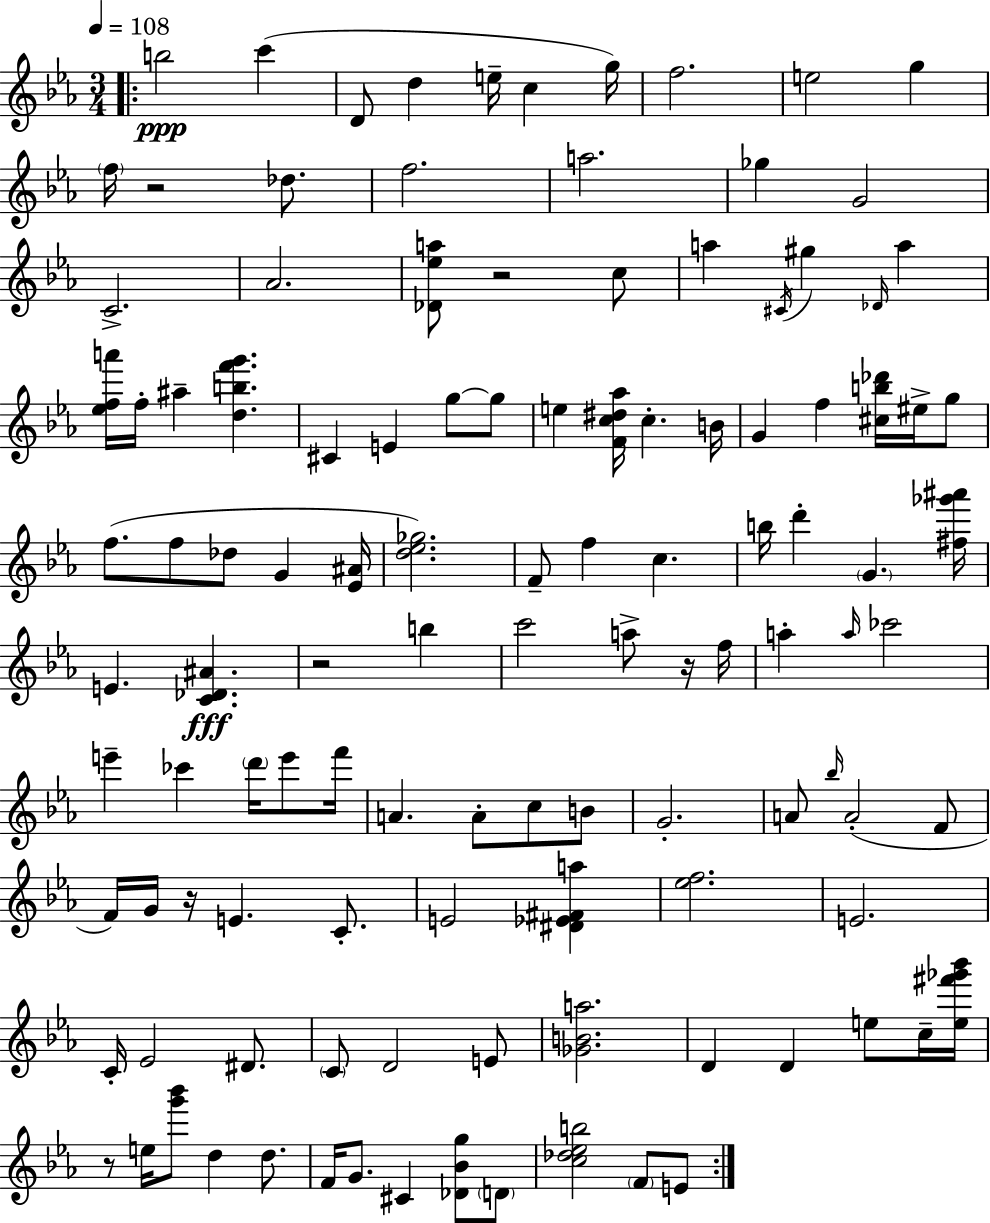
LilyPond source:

{
  \clef treble
  \numericTimeSignature
  \time 3/4
  \key ees \major
  \tempo 4 = 108
  \repeat volta 2 { \bar ".|:" b''2\ppp c'''4( | d'8 d''4 e''16-- c''4 g''16) | f''2. | e''2 g''4 | \break \parenthesize f''16 r2 des''8. | f''2. | a''2. | ges''4 g'2 | \break c'2.-> | aes'2. | <des' ees'' a''>8 r2 c''8 | a''4 \acciaccatura { cis'16 } gis''4 \grace { des'16 } a''4 | \break <ees'' f'' a'''>16 f''16-. ais''4-- <d'' b'' f''' g'''>4. | cis'4 e'4 g''8~ g''8 | e''4 <f' c'' dis'' aes''>16 c''4.-. b'16 | g'4 f''4 <cis'' b'' des'''>16 eis''16-> g''8 | \break f''8.( f''8 des''8 g'4 <ees' ais'>16 | <d'' ees'' ges''>2.) | f'8-- f''4 c''4. | b''16 d'''4-. \parenthesize g'4. <fis'' ges''' ais'''>16 | \break e'4. <c' des' ais'>4.\fff | r2 b''4 | c'''2 a''8-> r16 f''16 | a''4-. \grace { a''16 } ces'''2 | \break e'''4-- ces'''4 \parenthesize d'''16 e'''8 f'''16 | a'4. a'8-. c''8 b'8 | g'2.-. | a'8 \grace { bes''16 } a'2-.( f'8 | \break f'16) g'16 r16 e'4. c'8.-. | e'2 <dis' ees' fis' a''>4 | <ees'' f''>2. | e'2. | \break c'16-. ees'2 dis'8. | \parenthesize c'8 d'2 e'8 | <ges' b' a''>2. | d'4 d'4 e''8 c''16-- <e'' fis''' ges''' bes'''>16 | \break r8 e''16 <g''' bes'''>8 d''4 d''8. | f'16 g'8. cis'4 <des' bes' g''>8 \parenthesize d'8 | <c'' des'' ees'' b''>2 \parenthesize f'8 e'8 | }
}